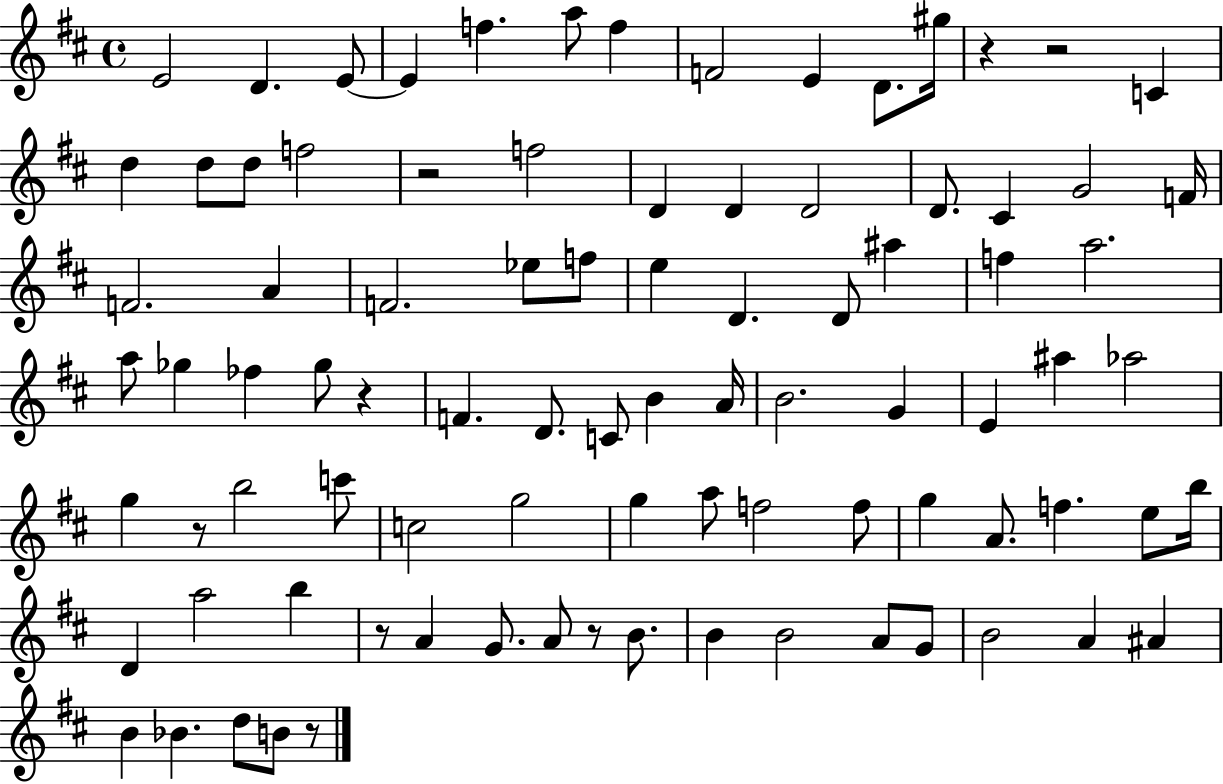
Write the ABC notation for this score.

X:1
T:
M:C
L:1/8
K:D
E4 D3 E- | E2 =f3 a =f2 | =F4 E2 D3/2 ^g/2 | z2 z4 =C2 |
d2 d d =f4 | z4 =f4 | D2 D2 D4 | D3/2 C2 G4 =F/2 |
=F6 A2 | =F6 _e =f | e2 D3 D ^a2 | =f2 a6 |
a _g2 _f2 _g z2 | =F3 D3/2 =C B2 A/2 | B6 G2 | E2 ^a2 _a4 |
g2 z b4 =c' | =c4 g4 | g2 a =f4 =f | g2 A3/2 =f3 e b/2 |
D2 a4 b2 | z A2 G3/2 A z B3/2 | B2 B4 A G | B4 A2 ^A2 |
B2 _B3 d =B z |]